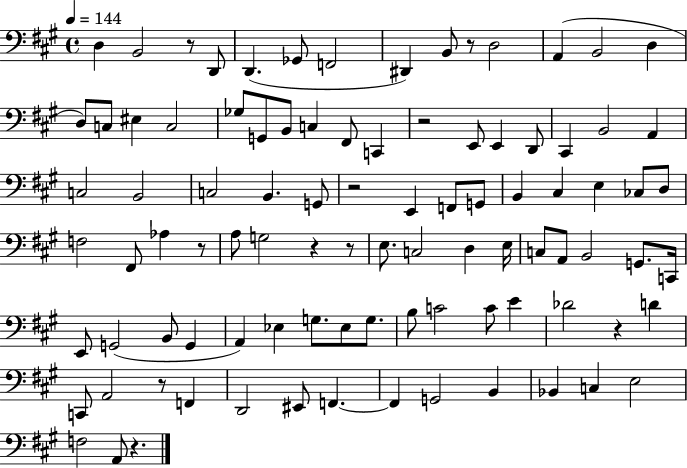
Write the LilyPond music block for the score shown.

{
  \clef bass
  \time 4/4
  \defaultTimeSignature
  \key a \major
  \tempo 4 = 144
  d4 b,2 r8 d,8 | d,4.( ges,8 f,2 | dis,4) b,8 r8 d2 | a,4( b,2 d4 | \break d8) c8 eis4 c2 | ges8 g,8 b,8 c4 fis,8 c,4 | r2 e,8 e,4 d,8 | cis,4 b,2 a,4 | \break c2 b,2 | c2 b,4. g,8 | r2 e,4 f,8 g,8 | b,4 cis4 e4 ces8 d8 | \break f2 fis,8 aes4 r8 | a8 g2 r4 r8 | e8. c2 d4 e16 | c8 a,8 b,2 g,8. c,16 | \break e,8 g,2( b,8 g,4 | a,4) ees4 g8. ees8 g8. | b8 c'2 c'8 e'4 | des'2 r4 d'4 | \break c,8 a,2 r8 f,4 | d,2 eis,8 f,4.~ | f,4 g,2 b,4 | bes,4 c4 e2 | \break f2 a,8 r4. | \bar "|."
}